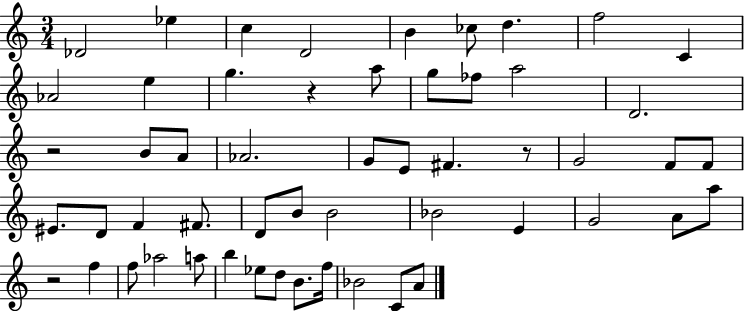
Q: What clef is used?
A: treble